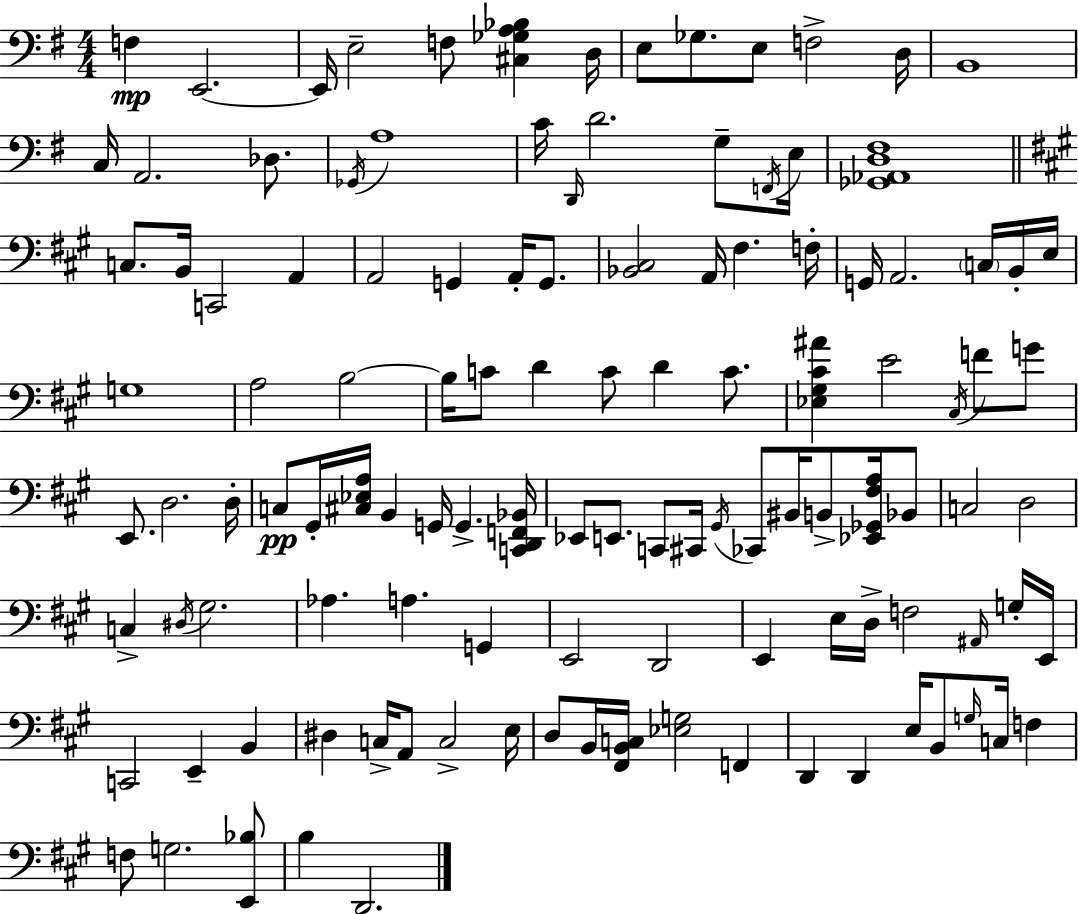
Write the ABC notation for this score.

X:1
T:
M:4/4
L:1/8
K:G clef=bass
!mp!=F,2 E,,6- | E,,/2 !tenuto!E,4 =F, [^C,_G,A,_B,]2 D,/2 | E, _G,3/2 E, !accent!=F,4 D,/2 | B,,8 |
C,/2 A,,6 _D,3/2 | {/_G,,/2} A,8 | C/2 {D,,/2} D6 !tenuto!G, {/=F,,/2} E,/2 | [_G,,_A,,D,F,]8 ||
K:A clef=bass
=C,3/2 B,,/2 =C,,4 A,,2 | A,,4 =G,,2 .A,,/2 =G,,3/2 | [_B,,C,]4 A,,/2 F,3 .=F,/2 | =G,,/2 A,,6 =C,/2 .B,,/2 E,/2 |
=G,8 | A,4 B,4- | B,/2 =C D2 =C D2 =C3/2 | [_E,G,C^A]2 =E4 {/C,/2} =F =G |
E,,3/2 D,6 .D,/2 | !pp!=C, .G,,/2 [^C,_E,A,]/2 B,,2 =G,,/2 !accent!=G,,3 [=C,,D,,=F,,_B,,]/2 | _E,, =E,,3/2 =C,, ^C,,/2 {/G,,/2} _C,, ^B,,/2 !accent!=B,, [_E,,_G,,F,A,]/2 _B,, | =C,4 D,4 |
!accent!=C,2 {/^D,/2} G,6 | _A,3 =A,3 =G,,2 | E,,4 D,,4 | E,,2 E,/2 !accent!D,/2 =F,4 {^A,,/2} .=G,/2 E,,/2 |
=C,,4 !tenuto!E,,2 B,,2 | ^D,2 !accent!=C,/2 A,, !accent!=C,4 E,/2 | D, B,,/2 [F,,B,,=C,]/2 [_E,=G,]4 =F,,2 | D,,2 D,,2 E,/2 B,, {=G,/2} =C,/2 =F,2 |
=F, =G,6 [E,,_B,] | B,2 D,,6 |]